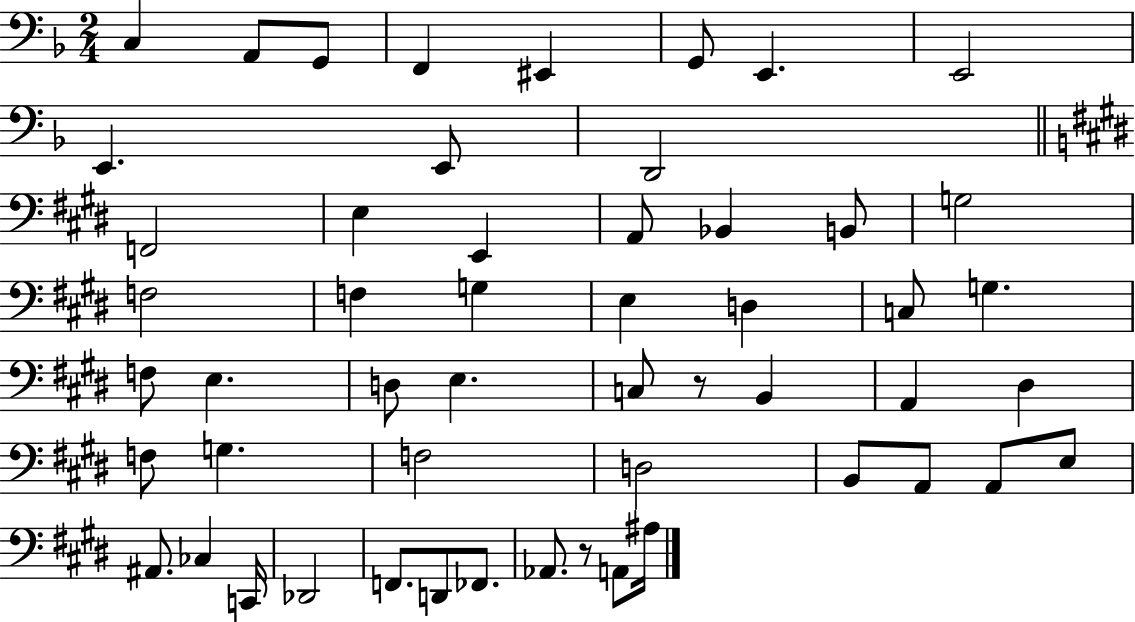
{
  \clef bass
  \numericTimeSignature
  \time 2/4
  \key f \major
  c4 a,8 g,8 | f,4 eis,4 | g,8 e,4. | e,2 | \break e,4. e,8 | d,2 | \bar "||" \break \key e \major f,2 | e4 e,4 | a,8 bes,4 b,8 | g2 | \break f2 | f4 g4 | e4 d4 | c8 g4. | \break f8 e4. | d8 e4. | c8 r8 b,4 | a,4 dis4 | \break f8 g4. | f2 | d2 | b,8 a,8 a,8 e8 | \break ais,8. ces4 c,16 | des,2 | f,8. d,8 fes,8. | aes,8. r8 a,8 ais16 | \break \bar "|."
}